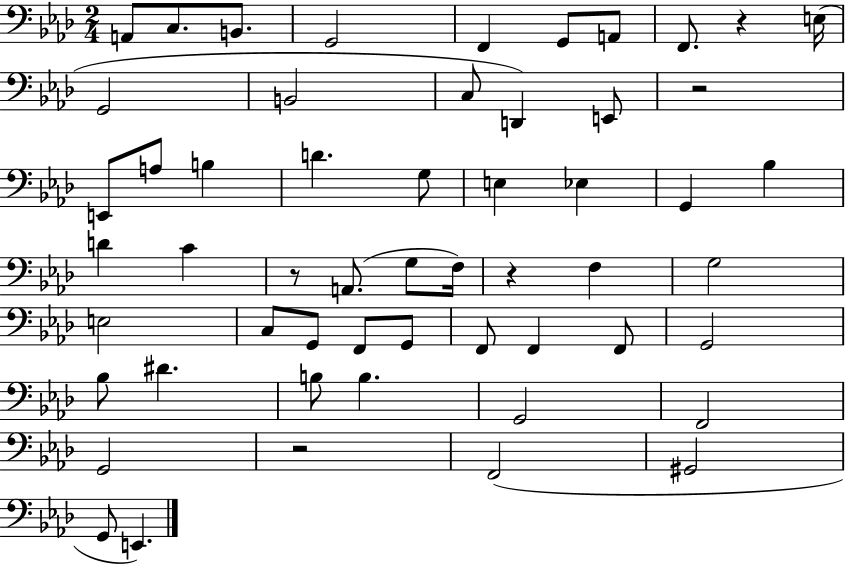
A2/e C3/e. B2/e. G2/h F2/q G2/e A2/e F2/e. R/q E3/s G2/h B2/h C3/e D2/q E2/e R/h E2/e A3/e B3/q D4/q. G3/e E3/q Eb3/q G2/q Bb3/q D4/q C4/q R/e A2/e. G3/e F3/s R/q F3/q G3/h E3/h C3/e G2/e F2/e G2/e F2/e F2/q F2/e G2/h Bb3/e D#4/q. B3/e B3/q. G2/h F2/h G2/h R/h F2/h G#2/h G2/e E2/q.